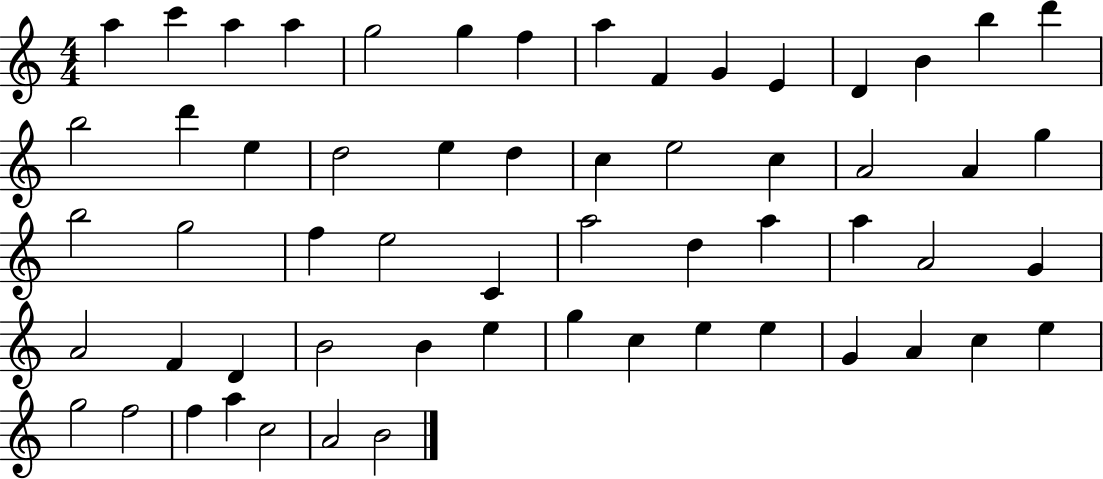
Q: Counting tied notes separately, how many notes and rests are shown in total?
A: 59